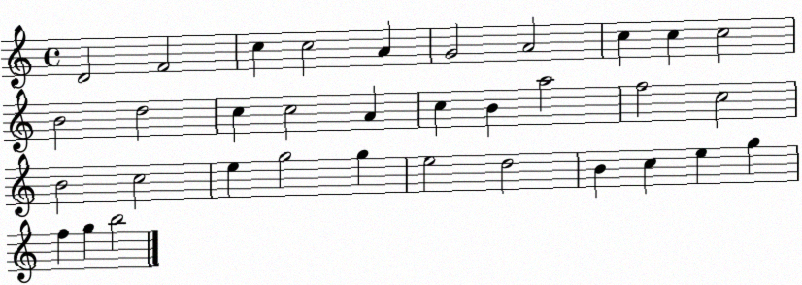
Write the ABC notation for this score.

X:1
T:
M:C
L:1/8
K:C
D4 F4 | c2 c4 A2 | G4 A4 | c2 c2 c4 |
B4 d4 | c2 c4 A2 | c2 B2 a4 | f4 c4 |
B4 c4 | e2 g4 g2 | e4 d4 | B2 c2 e2 g2 |
f2 g2 b4 |]